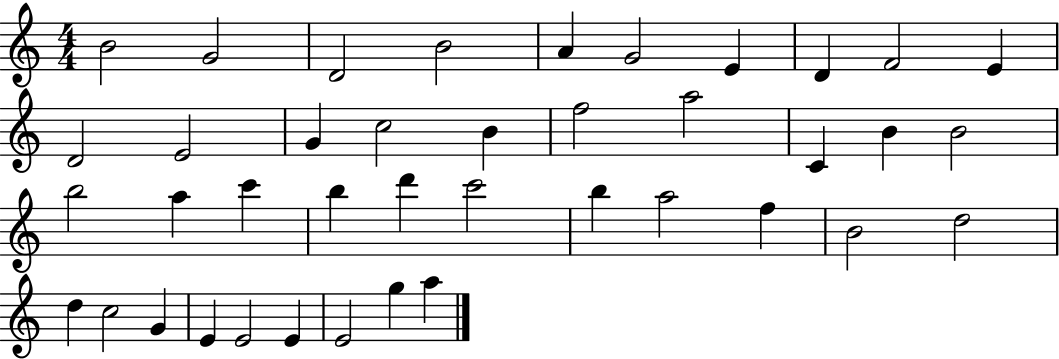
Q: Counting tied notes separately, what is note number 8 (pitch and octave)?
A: D4